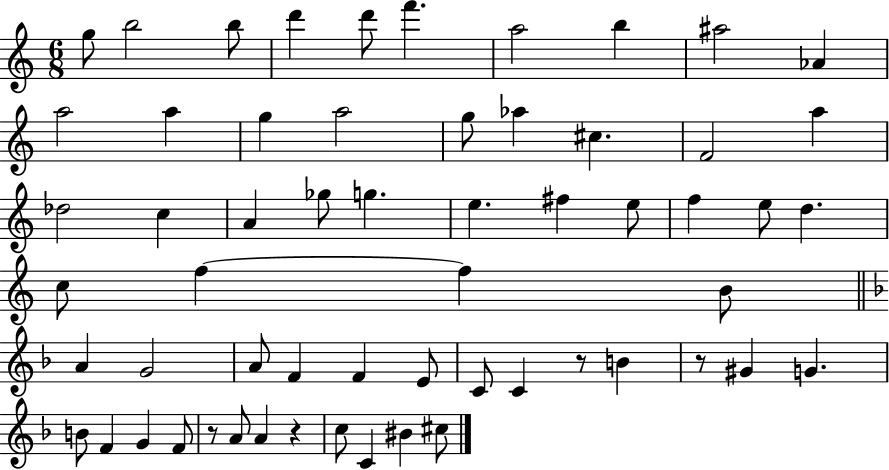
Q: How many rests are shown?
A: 4